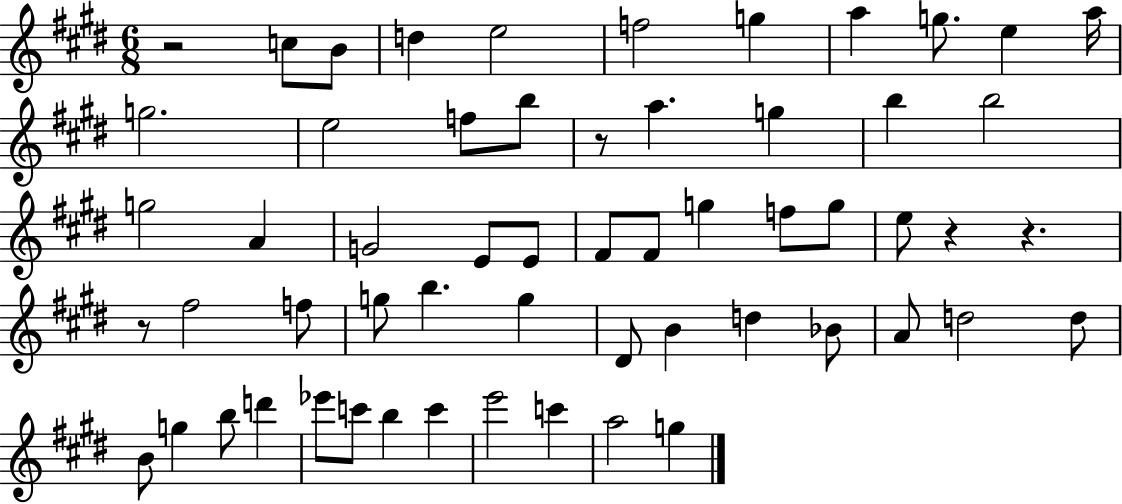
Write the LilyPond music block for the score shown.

{
  \clef treble
  \numericTimeSignature
  \time 6/8
  \key e \major
  r2 c''8 b'8 | d''4 e''2 | f''2 g''4 | a''4 g''8. e''4 a''16 | \break g''2. | e''2 f''8 b''8 | r8 a''4. g''4 | b''4 b''2 | \break g''2 a'4 | g'2 e'8 e'8 | fis'8 fis'8 g''4 f''8 g''8 | e''8 r4 r4. | \break r8 fis''2 f''8 | g''8 b''4. g''4 | dis'8 b'4 d''4 bes'8 | a'8 d''2 d''8 | \break b'8 g''4 b''8 d'''4 | ees'''8 c'''8 b''4 c'''4 | e'''2 c'''4 | a''2 g''4 | \break \bar "|."
}